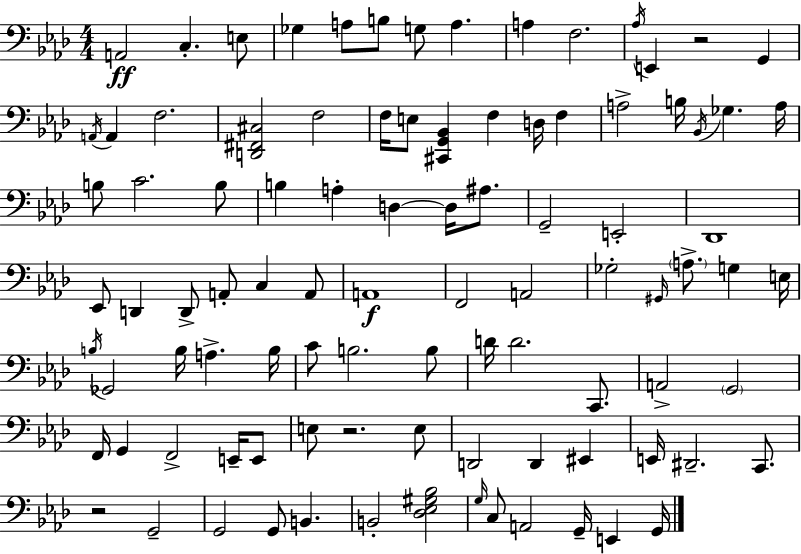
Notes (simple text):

A2/h C3/q. E3/e Gb3/q A3/e B3/e G3/e A3/q. A3/q F3/h. {Ab3/s} E2/q R/h G2/q {A2/s} A2/q F3/h. [D2,F#2,C#3]/h F3/h F3/s E3/e [C#2,G2,Bb2]/q F3/q D3/s F3/q A3/h B3/s {Bb2/s} Gb3/q. A3/s B3/e C4/h. B3/e B3/q A3/q D3/q D3/s A#3/e. G2/h E2/h Db2/w Eb2/e D2/q D2/e A2/e C3/q A2/e A2/w F2/h A2/h Gb3/h {G#2/s} A3/e. G3/q E3/s {B3/s} Gb2/h B3/s A3/q. B3/s C4/e B3/h. B3/e D4/s D4/h. C2/e. A2/h G2/h F2/s G2/q F2/h E2/s E2/e E3/e R/h. E3/e D2/h D2/q E#2/q E2/s D#2/h. C2/e. R/h G2/h G2/h G2/e B2/q. B2/h [Db3,Eb3,G#3,Bb3]/h {G3/s} C3/e A2/h G2/s E2/q G2/s